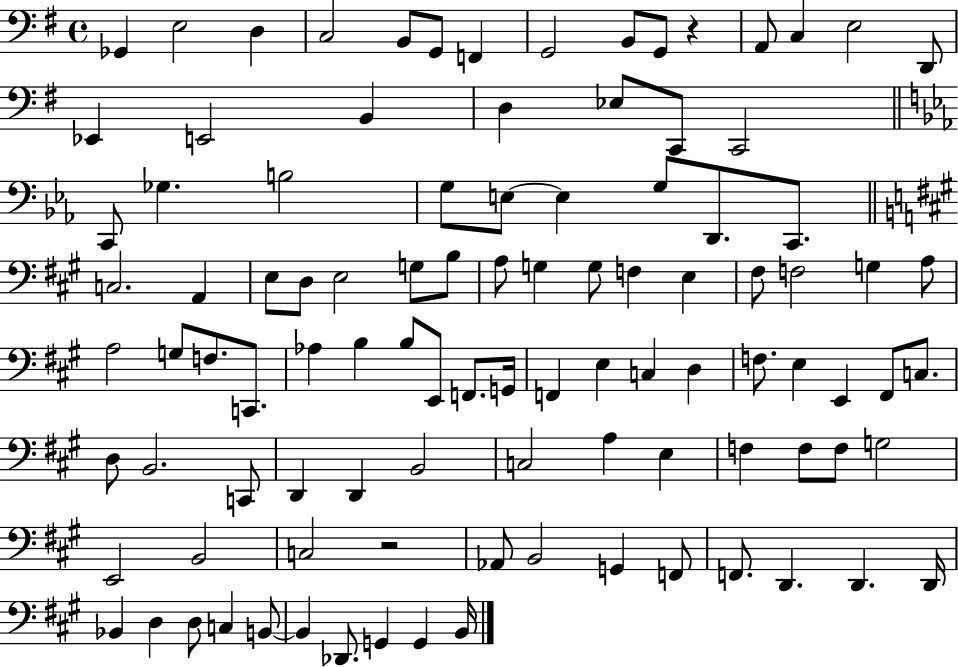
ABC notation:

X:1
T:
M:C
L:1/8
K:G clef=bass
_G,,2 E,4 D,2 | C,4 B,, G,, =F,,2 | G,,4 B,, G,, z2 | A,, C,2 E,4 D,, |
_E,,2 =E,,4 B,,2 | D,2 _E, C,, C,,4 ||
K:Eb clef=bass
C,, _G,3 =B,4 | G, =E,- =E,2 G, D,,3/2 C,,3/2 ||
K:A clef=bass
=C,6 A,,2 | E, D, E,4 =G, B, | A, =G,2 =G, =F,2 E,2 | F, =F,4 =G,2 A, |
A,4 =G, =F,3/2 =C,,3/2 | _A,2 B,2 B, E,, =F,,3/2 =G,,/2 | =F,,2 E,2 =C,2 D,2 | =F,3/2 E,2 E,,2 ^F,, =C,3/2 |
D, B,,6 =C,, | D,,2 D,,2 B,,4 | =C,4 A,2 E,2 | =F,2 =F, =F, =G,4 |
E,,4 B,,4 | =C,4 z4 | _A,, B,,4 =G,,2 =F,, | =F,,3/2 D,,3 D,,3 D,,/2 |
_B,,2 D,2 D, =C,2 =B,,- | B,,2 _D,,3/2 =G,,2 =G,,2 B,,/2 |]